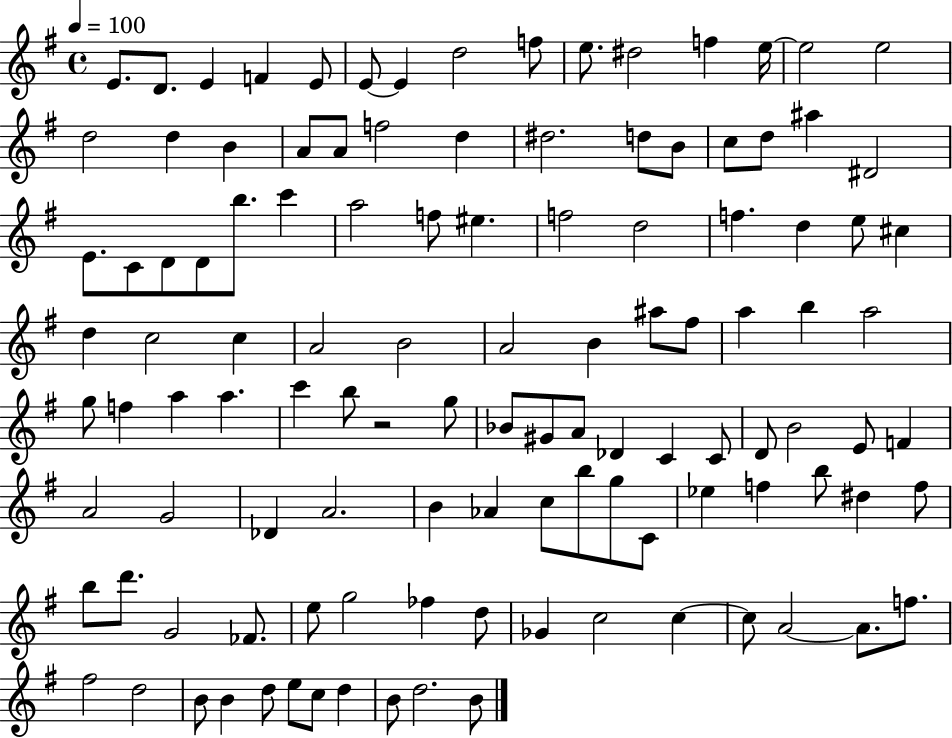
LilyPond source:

{
  \clef treble
  \time 4/4
  \defaultTimeSignature
  \key g \major
  \tempo 4 = 100
  e'8. d'8. e'4 f'4 e'8 | e'8~ e'4 d''2 f''8 | e''8. dis''2 f''4 e''16~ | e''2 e''2 | \break d''2 d''4 b'4 | a'8 a'8 f''2 d''4 | dis''2. d''8 b'8 | c''8 d''8 ais''4 dis'2 | \break e'8. c'8 d'8 d'8 b''8. c'''4 | a''2 f''8 eis''4. | f''2 d''2 | f''4. d''4 e''8 cis''4 | \break d''4 c''2 c''4 | a'2 b'2 | a'2 b'4 ais''8 fis''8 | a''4 b''4 a''2 | \break g''8 f''4 a''4 a''4. | c'''4 b''8 r2 g''8 | bes'8 gis'8 a'8 des'4 c'4 c'8 | d'8 b'2 e'8 f'4 | \break a'2 g'2 | des'4 a'2. | b'4 aes'4 c''8 b''8 g''8 c'8 | ees''4 f''4 b''8 dis''4 f''8 | \break b''8 d'''8. g'2 fes'8. | e''8 g''2 fes''4 d''8 | ges'4 c''2 c''4~ | c''8 a'2~ a'8. f''8. | \break fis''2 d''2 | b'8 b'4 d''8 e''8 c''8 d''4 | b'8 d''2. b'8 | \bar "|."
}